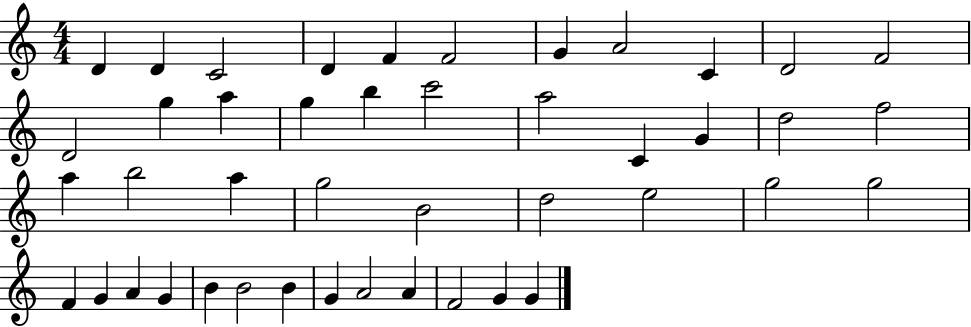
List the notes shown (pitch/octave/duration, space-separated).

D4/q D4/q C4/h D4/q F4/q F4/h G4/q A4/h C4/q D4/h F4/h D4/h G5/q A5/q G5/q B5/q C6/h A5/h C4/q G4/q D5/h F5/h A5/q B5/h A5/q G5/h B4/h D5/h E5/h G5/h G5/h F4/q G4/q A4/q G4/q B4/q B4/h B4/q G4/q A4/h A4/q F4/h G4/q G4/q